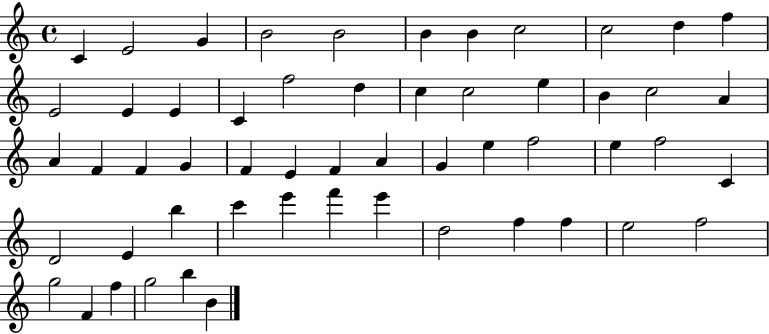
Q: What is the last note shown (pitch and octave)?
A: B4